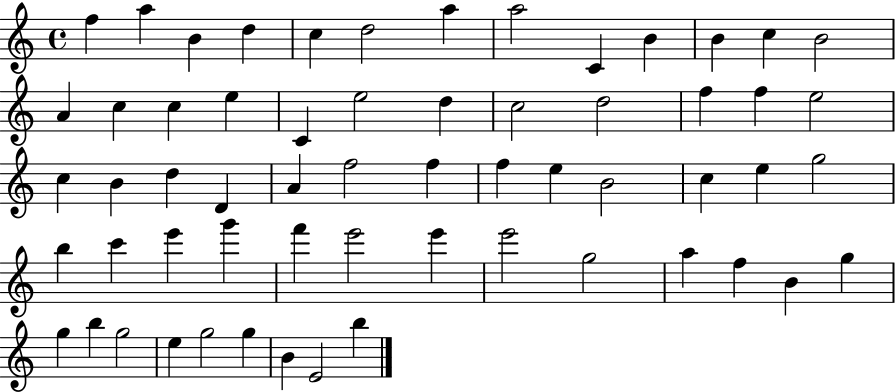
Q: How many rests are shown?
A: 0